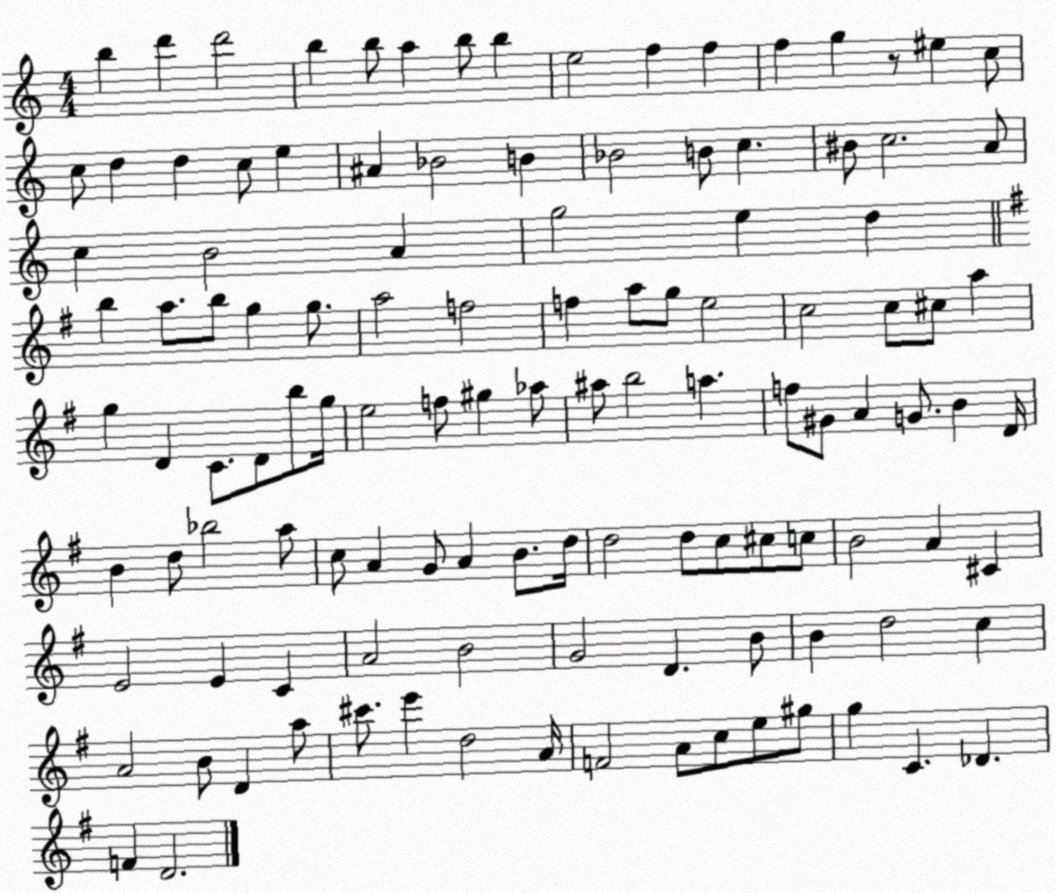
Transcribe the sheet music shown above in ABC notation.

X:1
T:
M:4/4
L:1/8
K:C
b2 d'2 d'4 | b2 b a2 b b2 | e4 f2 f2 | f2 g2 z ^e2 c |
c d2 d2 c e2 | ^A2 _B4 =B2 | _B4 =B c3 | ^B c6 A |
c2 B4 A2 | g4 e2 d2 ||
K:G
b2 a3/2 b g2 g3/2 | a4 =f4 | =f2 a g e4 | c4 c ^c a2 |
g2 D2 C3/2 D b g/2 | e4 =f ^g2 _a | ^a b4 =a3 | =f ^G A2 =G3/2 B2 D/2 |
B2 d _b4 a | c A2 G A2 B3/2 d/2 | d4 d c ^c =c | B4 A2 ^C2 |
E4 E2 C2 | A4 B4 | G4 D3 B | B2 d4 c2 |
A4 B D2 a | ^c'3/2 e'2 d4 A/2 | =F4 A c e ^g | g2 C3 _D3 |
=F2 D6 |]